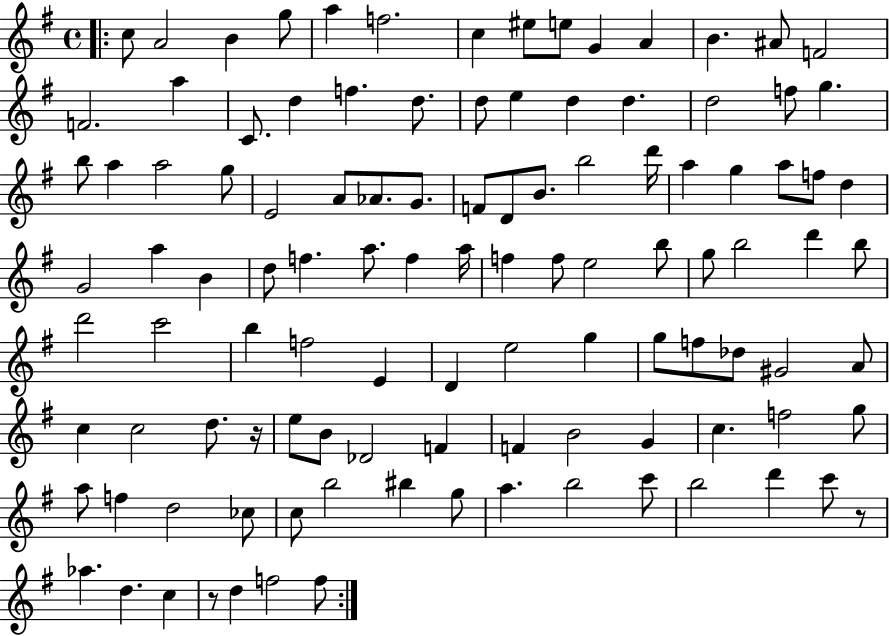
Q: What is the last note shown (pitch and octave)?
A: F5